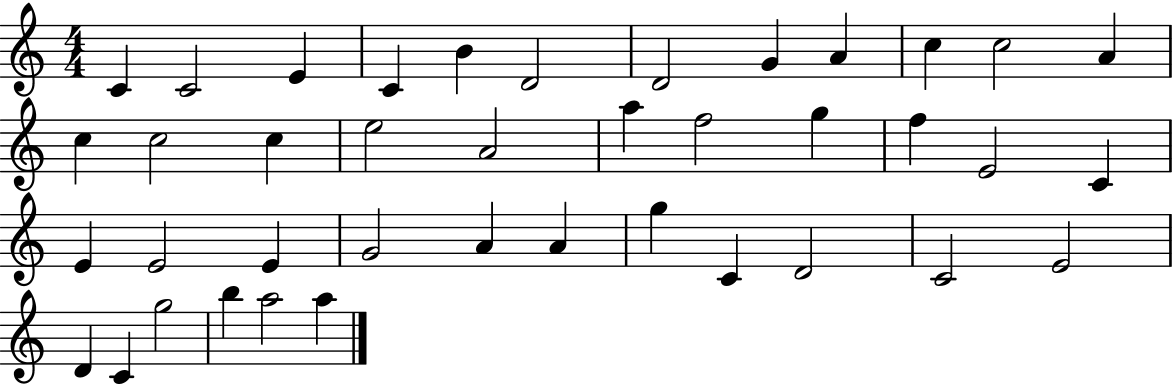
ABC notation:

X:1
T:
M:4/4
L:1/8
K:C
C2 C4 E2 | C2 B2 D4 | D4 G2 A2 | c2 c4 A2 |
c2 c4 c2 | e4 A4 | a2 f4 g2 | f2 E4 C2 |
E2 E4 E2 | G4 A2 A2 | g2 C2 D4 | C4 E4 |
D2 C2 g4 | b2 a4 a2 |]